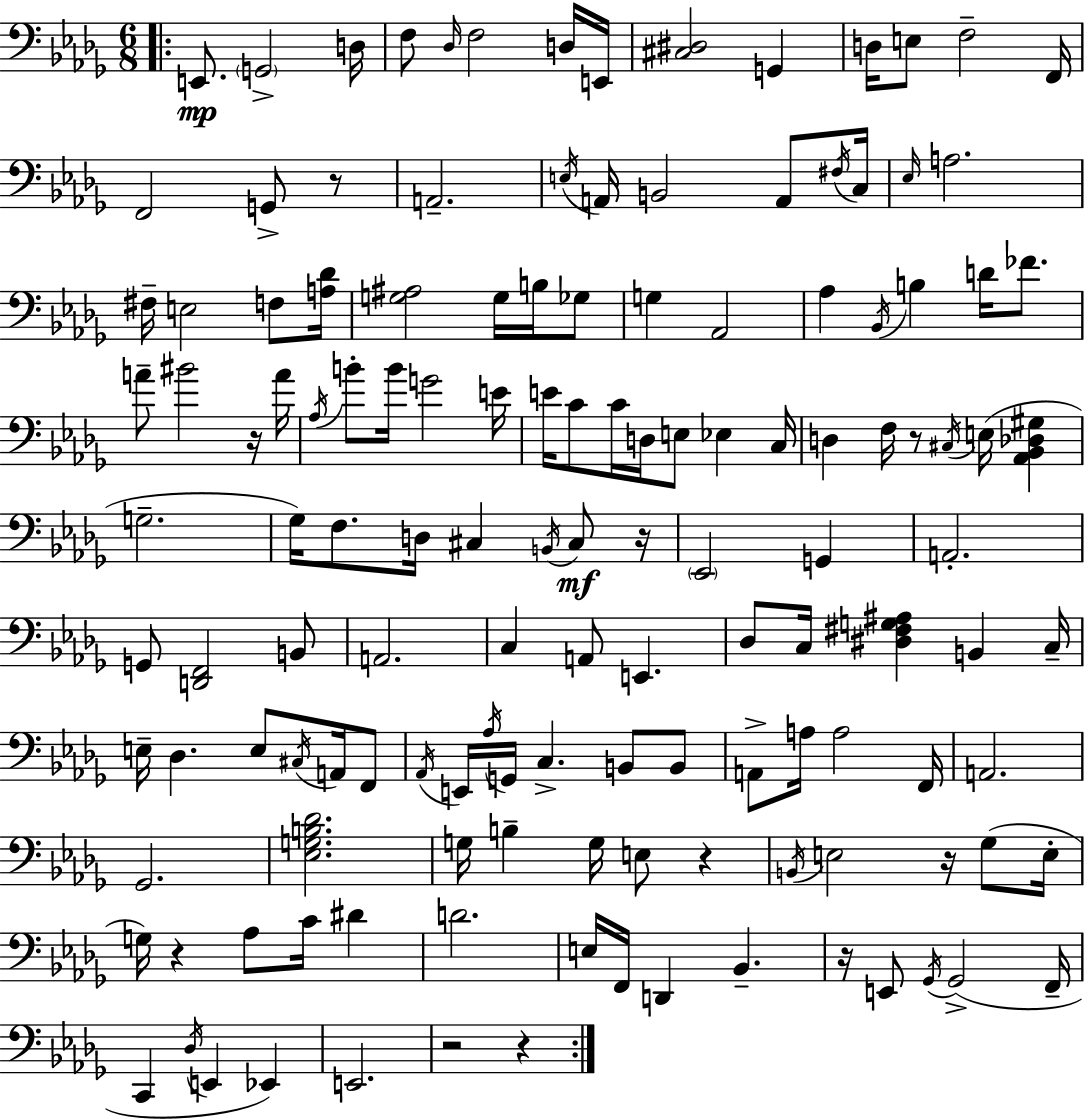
{
  \clef bass
  \numericTimeSignature
  \time 6/8
  \key bes \minor
  \repeat volta 2 { \bar ".|:" e,8.\mp \parenthesize g,2-> d16 | f8 \grace { des16 } f2 d16 e,16 | <cis dis>2 g,4 | d16 e8 f2-- f,16 | \break f,2 g,8-> r8 | a,2.-- | \acciaccatura { e16 } a,16 b,2 a,8 \acciaccatura { fis16 } c16 | \grace { ees16 } a2. | \break fis16-- e2 f8 <a des'>16 | <g ais>2 g16 b16 ges8 | g4 aes,2 | aes4 \acciaccatura { bes,16 } b4 d'16 fes'8. | \break a'8-- bis'2 r16 a'16 | \acciaccatura { aes16 } b'8-. b'16 g'2 e'16 | e'16 c'8 c'16 d16 e8 ees4 c16 | d4 f16 r8 \acciaccatura { cis16 }( e16 <aes, bes, des gis>4 | \break g2.-- | ges16) f8. d16 cis4 \acciaccatura { b,16 } cis8\mf r16 | \parenthesize ees,2 g,4 | a,2.-. | \break g,8 <d, f,>2 b,8 | a,2. | c4 a,8 e,4. | des8 c16 <dis fis g ais>4 b,4 c16-- | \break e16-- des4. e8 \acciaccatura { cis16 } a,16 f,8 | \acciaccatura { aes,16 } e,16 \acciaccatura { aes16 } g,16 c4.-> b,8 b,8 | a,8-> a16 a2 f,16 | a,2. | \break ges,2. | <ees g b des'>2. | g16 b4-- g16 e8 r4 | \acciaccatura { b,16 } e2 r16 ges8( e16-. | \break g16) r4 aes8 c'16 dis'4 | d'2. | e16 f,16 d,4 bes,4.-- | r16 e,8 \acciaccatura { ges,16 } ges,2->( f,16-- | \break c,4 \acciaccatura { des16 } e,4 ees,4) | e,2. | r2 r4 | }
}